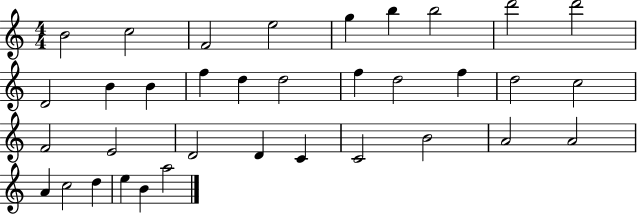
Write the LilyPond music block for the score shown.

{
  \clef treble
  \numericTimeSignature
  \time 4/4
  \key c \major
  b'2 c''2 | f'2 e''2 | g''4 b''4 b''2 | d'''2 d'''2 | \break d'2 b'4 b'4 | f''4 d''4 d''2 | f''4 d''2 f''4 | d''2 c''2 | \break f'2 e'2 | d'2 d'4 c'4 | c'2 b'2 | a'2 a'2 | \break a'4 c''2 d''4 | e''4 b'4 a''2 | \bar "|."
}